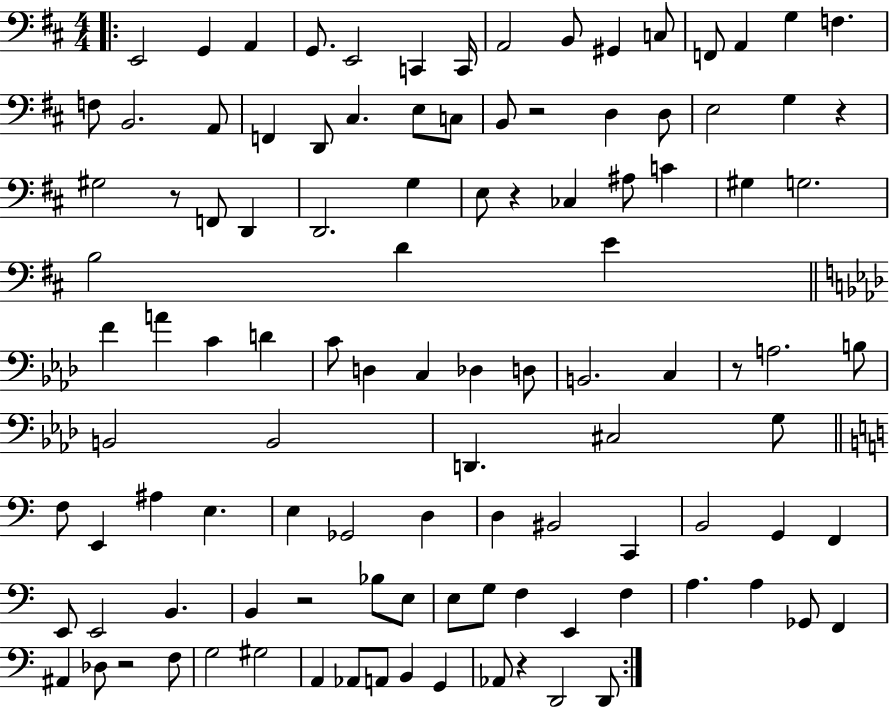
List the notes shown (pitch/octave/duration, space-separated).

E2/h G2/q A2/q G2/e. E2/h C2/q C2/s A2/h B2/e G#2/q C3/e F2/e A2/q G3/q F3/q. F3/e B2/h. A2/e F2/q D2/e C#3/q. E3/e C3/e B2/e R/h D3/q D3/e E3/h G3/q R/q G#3/h R/e F2/e D2/q D2/h. G3/q E3/e R/q Cb3/q A#3/e C4/q G#3/q G3/h. B3/h D4/q E4/q F4/q A4/q C4/q D4/q C4/e D3/q C3/q Db3/q D3/e B2/h. C3/q R/e A3/h. B3/e B2/h B2/h D2/q. C#3/h G3/e F3/e E2/q A#3/q E3/q. E3/q Gb2/h D3/q D3/q B#2/h C2/q B2/h G2/q F2/q E2/e E2/h B2/q. B2/q R/h Bb3/e E3/e E3/e G3/e F3/q E2/q F3/q A3/q. A3/q Gb2/e F2/q A#2/q Db3/e R/h F3/e G3/h G#3/h A2/q Ab2/e A2/e B2/q G2/q Ab2/e R/q D2/h D2/e